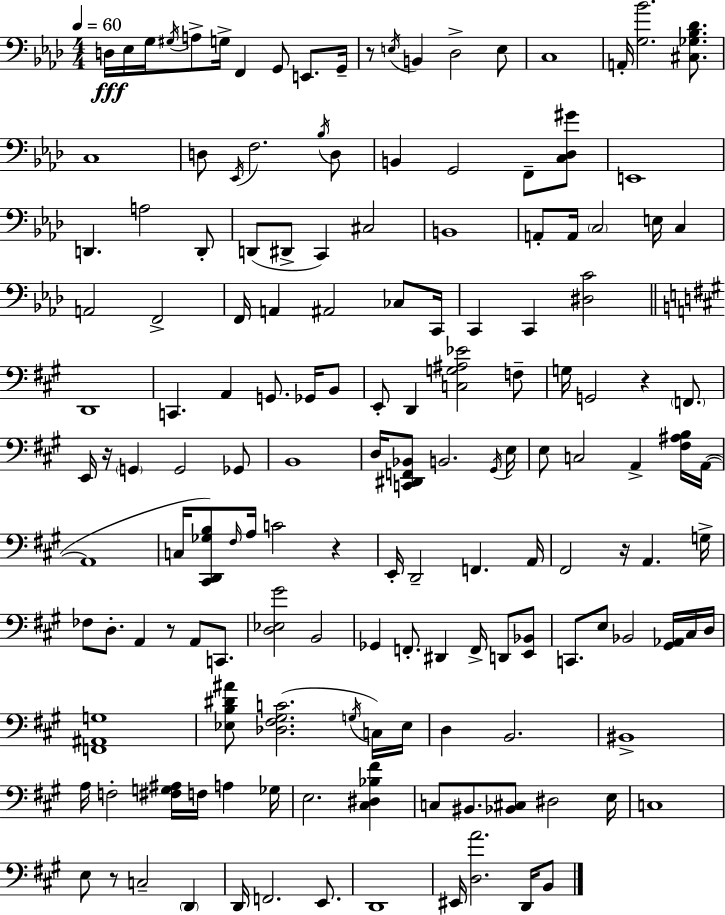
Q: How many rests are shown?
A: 7